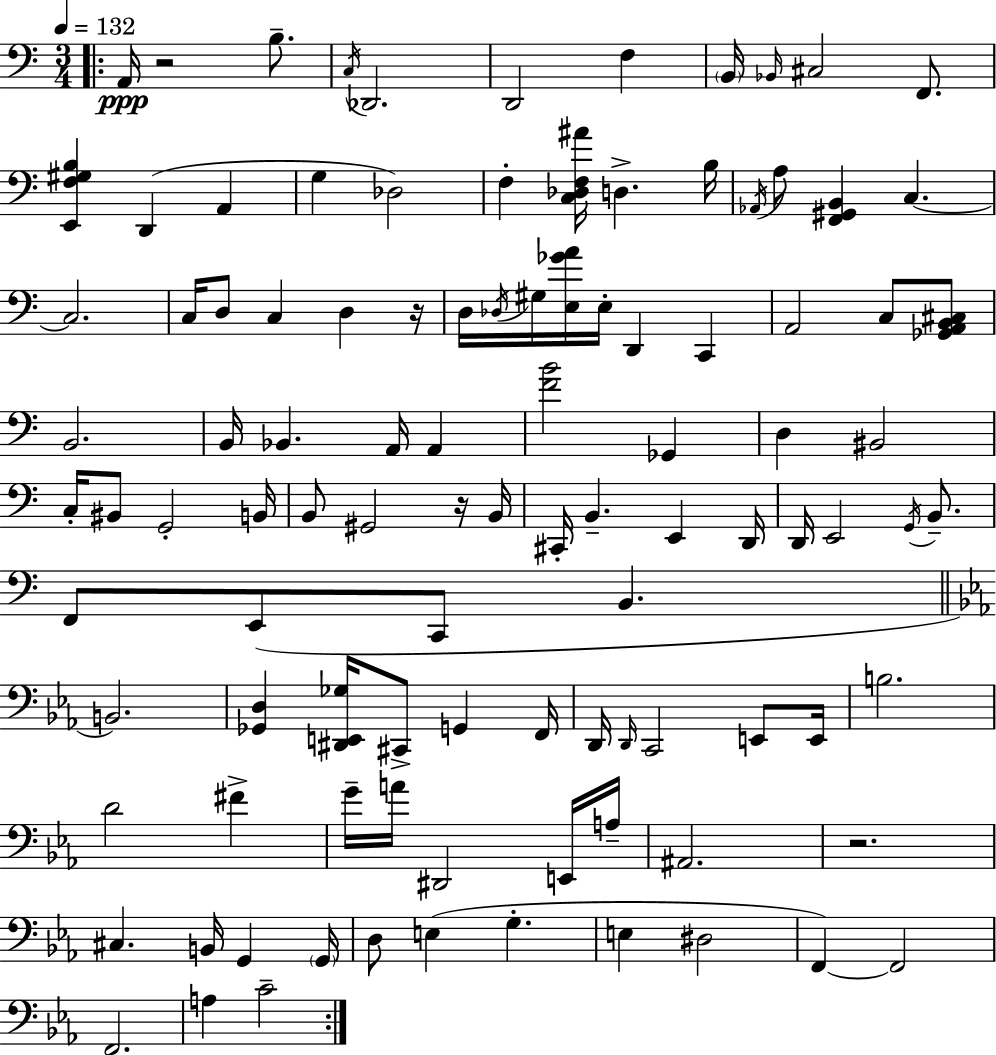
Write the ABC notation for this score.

X:1
T:
M:3/4
L:1/8
Q:1/4=132
K:C clef=bass
|: !ppp!A,,/2 z4 !tenuto!B,3/2 | {/C,/2} _D,,6 | D,,4 F,2 | B,,/2 {_B,,/2} ^C,4 F,,3/2 |
[E,,F,^G,B,]2 (D,,2 A,,2 | G,2 _D,4) | .F,2 [C,_D,F,^A]/2 !accent!=D,3 B,/2 | {/_A,,/2} =A, [F,,^G,,B,,]2 C,3- |
C,6 | C,/2 D, C,2 D,2 z/2 | D,/2 {/_D,/2} ^G,/2 [E,_GA]/2 .E,/2 =D,,2 C,,2 | A,,4 C, [_G,,A,,B,,^C,] |
B,,6 | B,,/2 _B,,3 A,,/2 A,,2 | [FB]4 _G,,2 | D,2 ^B,,4 |
.C,/2 ^B,, .G,,4 =B,,/2 | B,, ^G,,4 z/2 B,,/2 | .^C,,/2 !tenuto!B,,3 E,,2 D,,/2 | D,,/2 E,,4 {/G,,/2} !tenuto!B,,3/2 |
F,, (E,, C,, B,,3 ||
K:Cm clef=bass
=B,,6) | [_G,,D,]2 [^D,,=E,,_G,]/2 !accent!^C,, =G,,2 F,,/2 | D,,/2 {D,,/2} C,,4 =E,, =E,,/2 | =B,6 |
D4 !accent!^F2 | !tenuto!G/2 =A/2 ^D,,4 =E,,/2 !tenuto!=A,/2 | ^A,,6 | z6 |
^C,3 =B,,/2 G,,2 G,,/2 | D, (=E,2 .G,3 | =E,2 ^D,4 | F,,2-) F,,4 |
F,,6 | =A,2 !tenuto!C4 :|